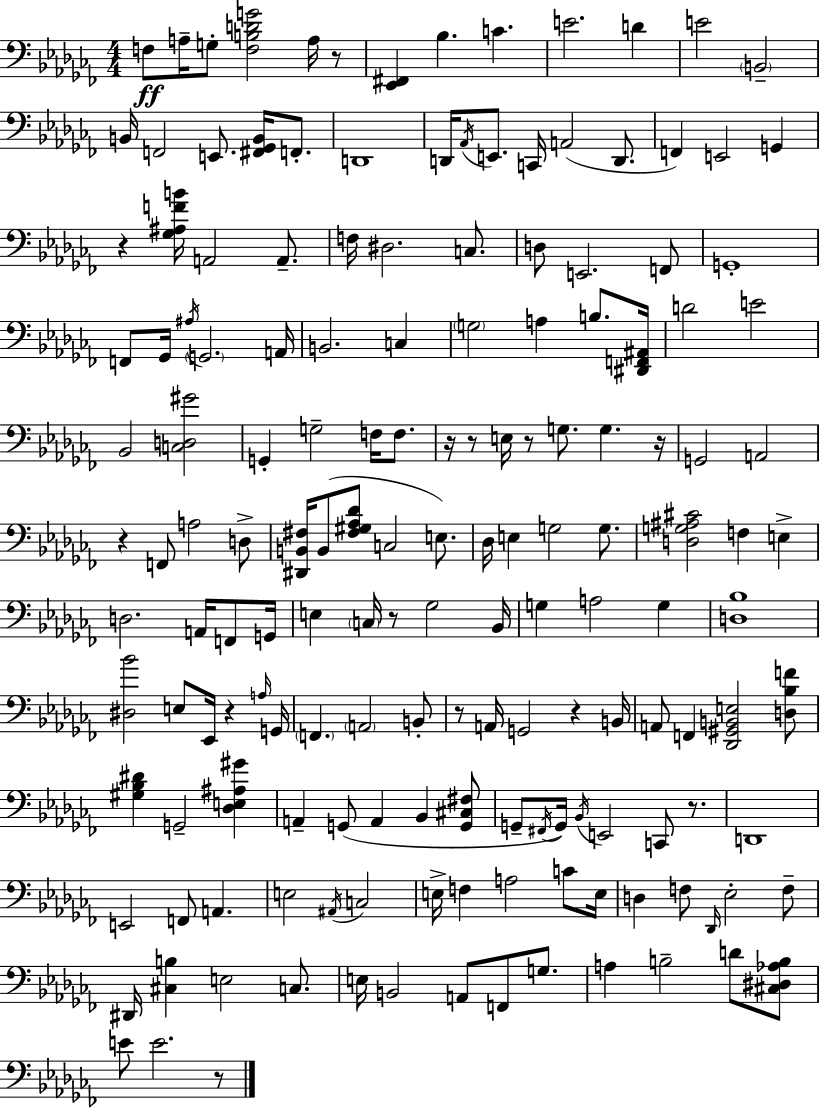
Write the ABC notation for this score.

X:1
T:
M:4/4
L:1/8
K:Abm clef=bass
!ff!=F, !tenuto!=A,/2 .=G, [=F,=B,=D=G]4 =A,/2 z | [E,,^F,,]2 B,3 =C3 | =E6 =D2 | =E4 !tenuto!=B,,4 |
=B,,/2 =F,,4 =E,,3/2 [^F,,G,,=B,,]/2 .=F,,3/2 | =D,,8 | =D,,/2 {/A,,/2} =E,,3/2 =C,,/2 (=A,,4 =D,,3/2 | =F,,2) =E,,4 =G,,2 |
z2 [G,^A,=F=B]/2 =A,,4 !tenuto!=A,,3/2 | =F,/2 ^D,6 =C,3/2 | =D, =E,,6 =F,, | .=G,,8 |
=F,, G,,/2 {/^A,/2} =G,,6 =A,,/2 | =B,,6 =C,2 | =G,4 =A,2 =B,3/2 [^D,,=F,,^A,,]/2 | =D4 =E4 |
B,,4 [=C,=D,^G]4 | .=G,,2 !tenuto!=G,4 =F,/2 =F,3/2 | z/2 z =E,/2 z =G,3/2 =G,3 z/2 | =G,,4 =A,,4 |
z2 =F,, =A,4 !accent!=D, | [^D,,=B,,^F,]/2 (=B,, [^F,^G,A,_D] =C,4 =E,3/2) | D,/2 =E,2 =G,4 =G,3/2 | [=D,=G,^A,^C]4 =F,2 !accent!=E,2 |
=D,6 =A,,/2 =F,, =G,,/2 | =E,2 =C,/2 z G,4 B,,/2 | =G,2 =A,4 =G,2 | [=D,B,]8 |
[^D,B]4 =E, _E,,/2 z2 {=A,/2} =G,,/2 | =F,,3 =A,,4 .=B,, | z =A,,/2 =G,,4 z2 =B,,/2 | =A,, =F,,2 [D,,^G,,=B,,=E,]4 [=D,_B,=F] |
[^G,B,^D]2 !tenuto!=G,,4 [_D,=E,^A,^G]2 | !tenuto!=A,,2 (=G,, =A,,2 B,,2 [=G,,^C,^F,] | !tenuto!=G,, {/^F,,/2} =G,,/2) {/B,,/2} =E,,4 =C,, z3/2 | =D,,8 |
=E,,4 =F,, =A,,3 | =E,4 {/^A,,/2} =C,4 | !accent!=E,/2 =F,2 =A,4 =C =E,/2 | =D,2 =F, {_D,,/2} .E,4 !tenuto!=F, |
^D,,/2 [^C,=B,]2 =E,4 =C,3/2 | =E,/2 =B,,4 =A,, =F,, =G,3/2 | =A,2 !tenuto!=B,4 =D [^C,^D,_A,=B,] | =E =E6 z |]